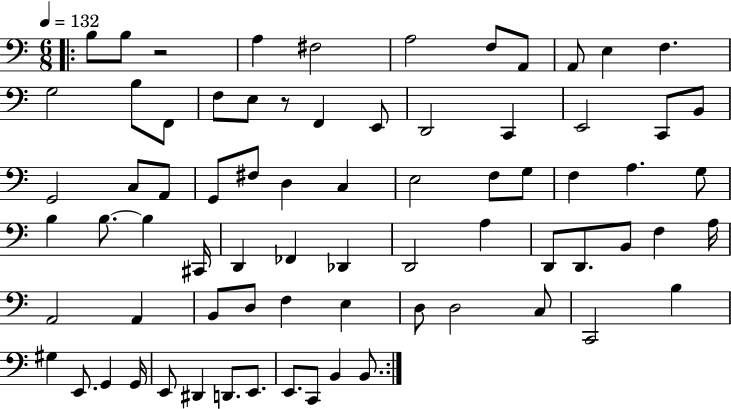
X:1
T:
M:6/8
L:1/8
Q:1/4=132
K:C clef=bass
|: B, B, z4 | A,2 ^F,4 | A,4 F, A,, | A,, E,2 F,3 |
G,4 B, F,, | F, E, z F,,2 E,, | D,,4 C,,2 | E,,4 C,, B,, |
G,,4 C, A,, | G,, ^F, D,2 C,2 | E,4 F, G, | F,2 A,3 G, |
B,2 B,3/2- B,2 ^C,,/2 | D,,2 _F,,2 _D,,2 | D,,4 A,2 | D,, D,,3/2 B,, F,2 A,/2 |
A,,4 A,,2 | B,, D, F,2 E,2 | D, D,4 C, | C,,4 B,2 |
^G,2 E,,3/2 =G,,2 =G,,/2 | E,, ^D,,2 =D,,3/2 E,,3/2 | E,,3/2 C,, B,,2 B,,3/2 :|